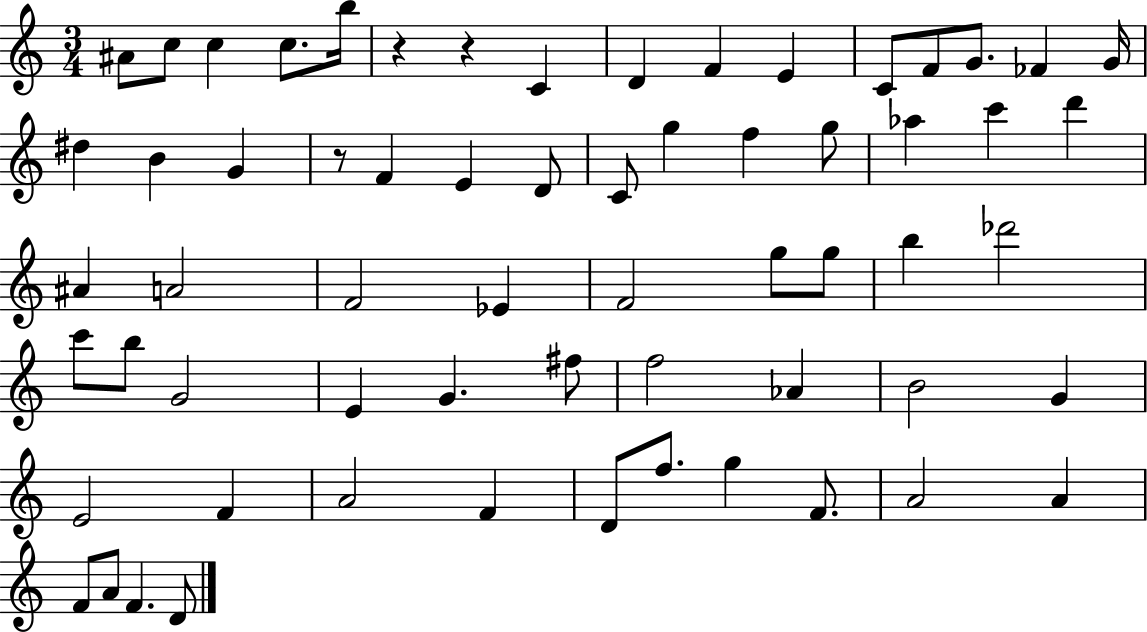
X:1
T:
M:3/4
L:1/8
K:C
^A c c2 c3/2 b/2 | z2 z2 C2 | D2 F2 E2 | C F G3/2 _F2 G/2 |
^d2 B2 G2 | z F2 E2 D | C g2 f2 g | _a2 c'2 d'2 |
^A2 =A4 | F4 _E2 | F4 g g | b2 _d'4 |
c' b G4 | E2 G3 ^f | f4 _A2 | B4 G2 |
E4 F2 | A4 F2 | D f3/2 g2 F3/2 | A4 A2 |
F A F3 D |]